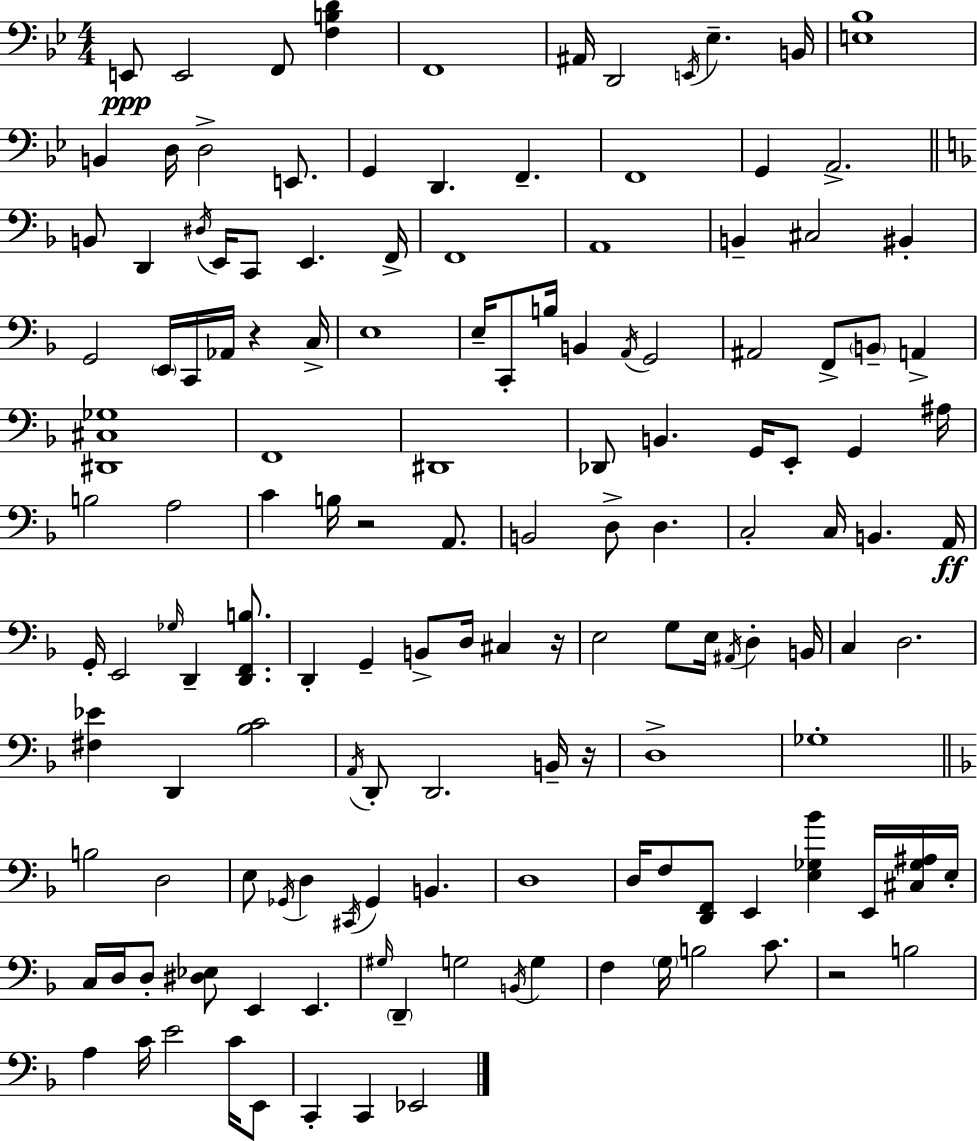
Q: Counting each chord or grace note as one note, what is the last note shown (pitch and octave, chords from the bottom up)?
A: Eb2